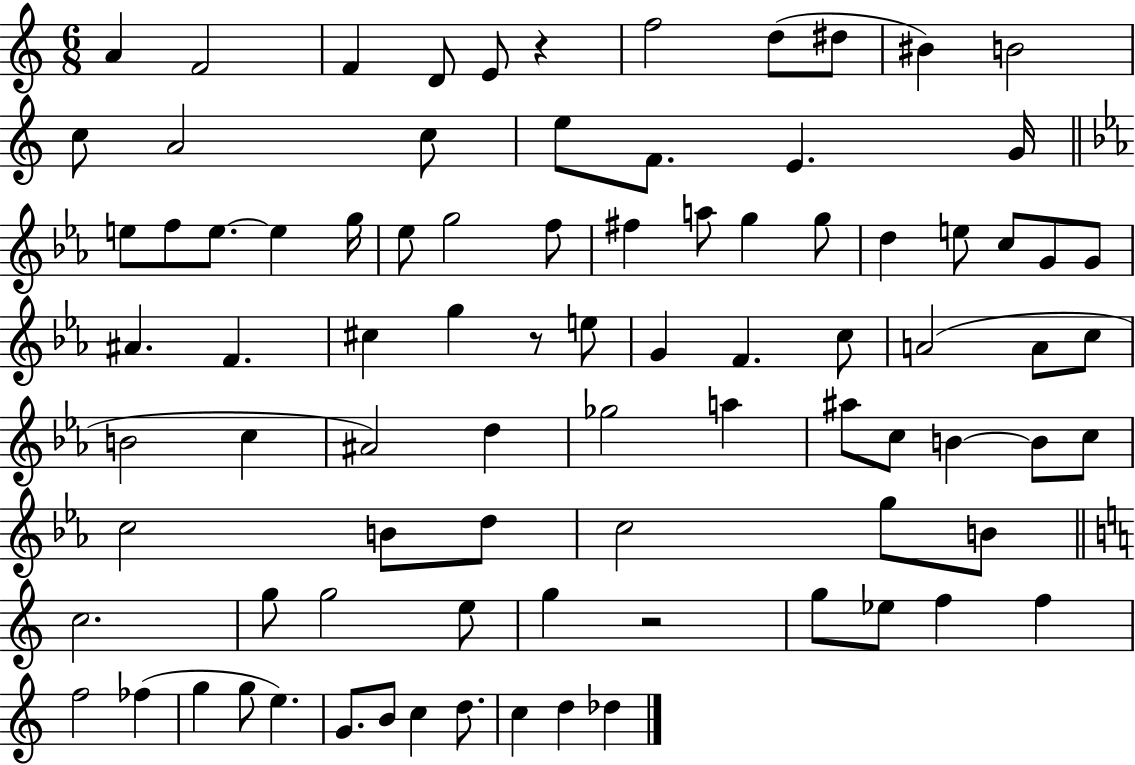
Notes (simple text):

A4/q F4/h F4/q D4/e E4/e R/q F5/h D5/e D#5/e B#4/q B4/h C5/e A4/h C5/e E5/e F4/e. E4/q. G4/s E5/e F5/e E5/e. E5/q G5/s Eb5/e G5/h F5/e F#5/q A5/e G5/q G5/e D5/q E5/e C5/e G4/e G4/e A#4/q. F4/q. C#5/q G5/q R/e E5/e G4/q F4/q. C5/e A4/h A4/e C5/e B4/h C5/q A#4/h D5/q Gb5/h A5/q A#5/e C5/e B4/q B4/e C5/e C5/h B4/e D5/e C5/h G5/e B4/e C5/h. G5/e G5/h E5/e G5/q R/h G5/e Eb5/e F5/q F5/q F5/h Fb5/q G5/q G5/e E5/q. G4/e. B4/e C5/q D5/e. C5/q D5/q Db5/q